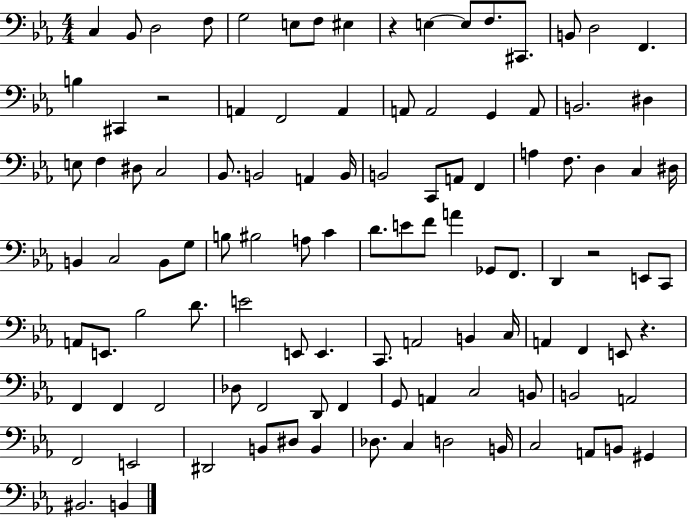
{
  \clef bass
  \numericTimeSignature
  \time 4/4
  \key ees \major
  c4 bes,8 d2 f8 | g2 e8 f8 eis4 | r4 e4~ e8 f8. cis,8. | b,8 d2 f,4. | \break b4 cis,4 r2 | a,4 f,2 a,4 | a,8 a,2 g,4 a,8 | b,2. dis4 | \break e8 f4 dis8 c2 | bes,8. b,2 a,4 b,16 | b,2 c,8 a,8 f,4 | a4 f8. d4 c4 dis16 | \break b,4 c2 b,8 g8 | b8 bis2 a8 c'4 | d'8. e'8 f'8 a'4 ges,8 f,8. | d,4 r2 e,8 c,8 | \break a,8 e,8. bes2 d'8. | e'2 e,8 e,4. | c,8. a,2 b,4 c16 | a,4 f,4 e,8 r4. | \break f,4 f,4 f,2 | des8 f,2 d,8 f,4 | g,8 a,4 c2 b,8 | b,2 a,2 | \break f,2 e,2 | dis,2 b,8 dis8 b,4 | des8. c4 d2 b,16 | c2 a,8 b,8 gis,4 | \break bis,2. b,4 | \bar "|."
}